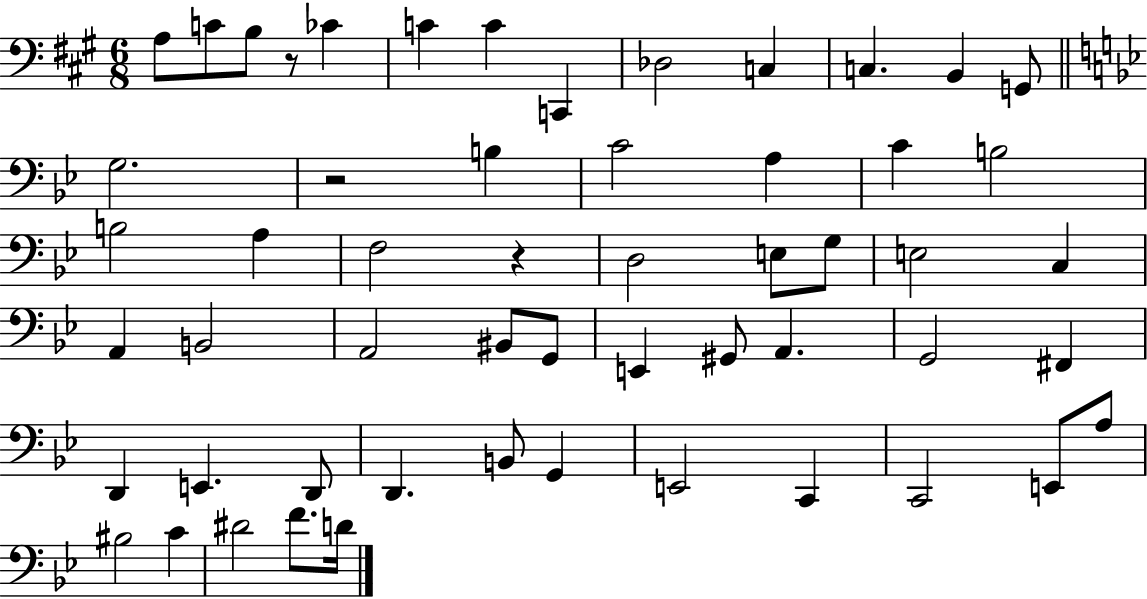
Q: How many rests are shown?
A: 3